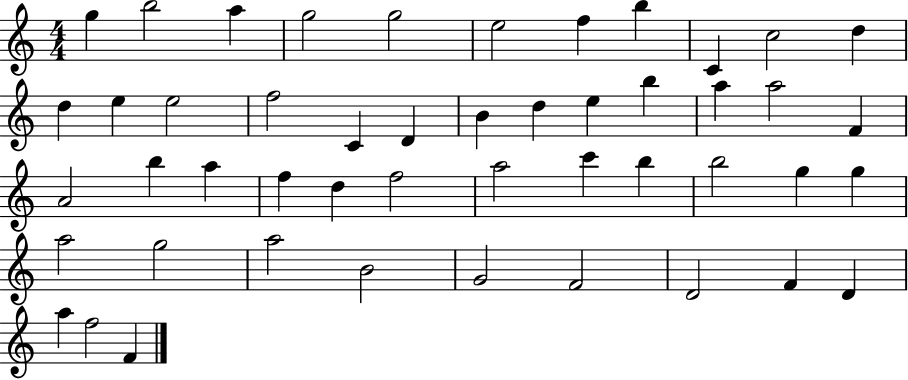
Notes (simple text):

G5/q B5/h A5/q G5/h G5/h E5/h F5/q B5/q C4/q C5/h D5/q D5/q E5/q E5/h F5/h C4/q D4/q B4/q D5/q E5/q B5/q A5/q A5/h F4/q A4/h B5/q A5/q F5/q D5/q F5/h A5/h C6/q B5/q B5/h G5/q G5/q A5/h G5/h A5/h B4/h G4/h F4/h D4/h F4/q D4/q A5/q F5/h F4/q